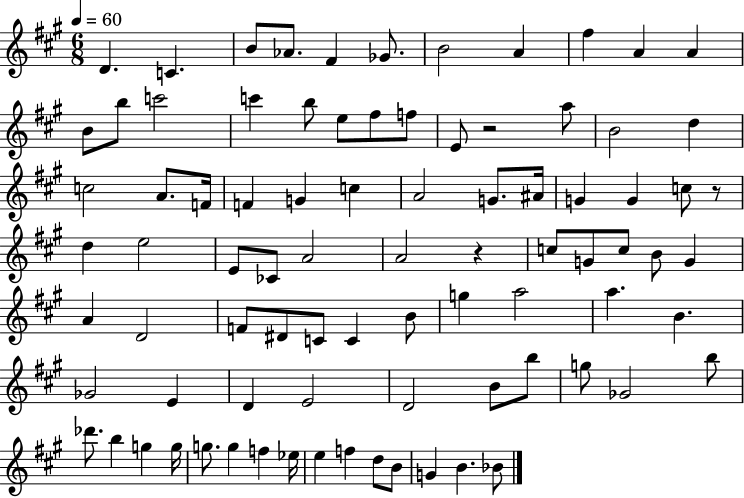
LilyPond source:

{
  \clef treble
  \numericTimeSignature
  \time 6/8
  \key a \major
  \tempo 4 = 60
  d'4. c'4. | b'8 aes'8. fis'4 ges'8. | b'2 a'4 | fis''4 a'4 a'4 | \break b'8 b''8 c'''2 | c'''4 b''8 e''8 fis''8 f''8 | e'8 r2 a''8 | b'2 d''4 | \break c''2 a'8. f'16 | f'4 g'4 c''4 | a'2 g'8. ais'16 | g'4 g'4 c''8 r8 | \break d''4 e''2 | e'8 ces'8 a'2 | a'2 r4 | c''8 g'8 c''8 b'8 g'4 | \break a'4 d'2 | f'8 dis'8 c'8 c'4 b'8 | g''4 a''2 | a''4. b'4. | \break ges'2 e'4 | d'4 e'2 | d'2 b'8 b''8 | g''8 ges'2 b''8 | \break des'''8. b''4 g''4 g''16 | g''8. g''4 f''4 ees''16 | e''4 f''4 d''8 b'8 | g'4 b'4. bes'8 | \break \bar "|."
}